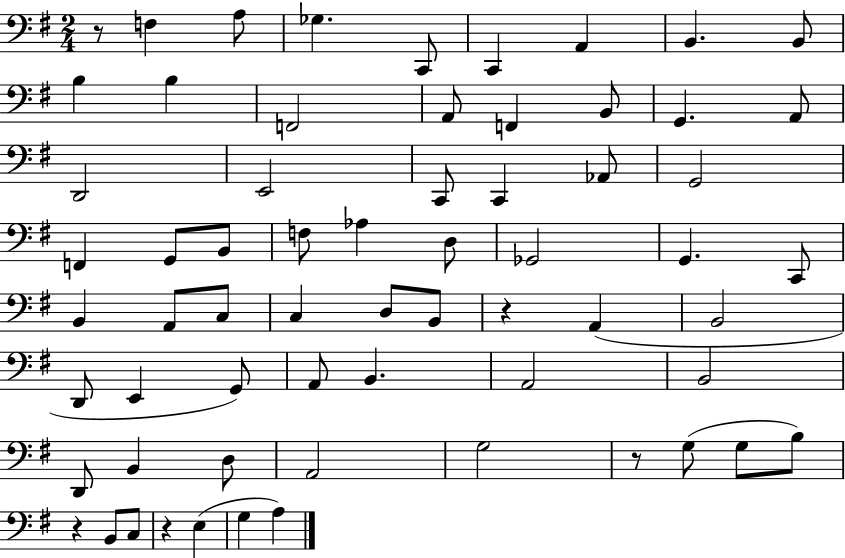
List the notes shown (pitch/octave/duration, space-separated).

R/e F3/q A3/e Gb3/q. C2/e C2/q A2/q B2/q. B2/e B3/q B3/q F2/h A2/e F2/q B2/e G2/q. A2/e D2/h E2/h C2/e C2/q Ab2/e G2/h F2/q G2/e B2/e F3/e Ab3/q D3/e Gb2/h G2/q. C2/e B2/q A2/e C3/e C3/q D3/e B2/e R/q A2/q B2/h D2/e E2/q G2/e A2/e B2/q. A2/h B2/h D2/e B2/q D3/e A2/h G3/h R/e G3/e G3/e B3/e R/q B2/e C3/e R/q E3/q G3/q A3/q